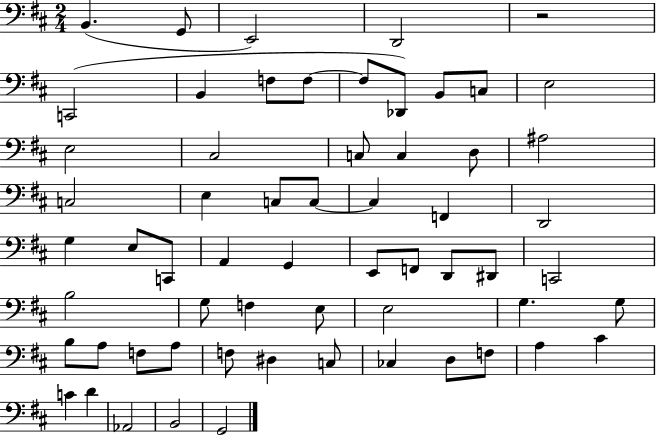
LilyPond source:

{
  \clef bass
  \numericTimeSignature
  \time 2/4
  \key d \major
  b,4.( g,8 | e,2) | d,2 | r2 | \break c,2( | b,4 f8 f8~ | f8 des,8) b,8 c8 | e2 | \break e2 | cis2 | c8 c4 d8 | ais2 | \break c2 | e4 c8 c8~ | c4 f,4 | d,2 | \break g4 e8 c,8 | a,4 g,4 | e,8 f,8 d,8 dis,8 | c,2 | \break b2 | g8 f4 e8 | e2 | g4. g8 | \break b8 a8 f8 a8 | f8 dis4 c8 | ces4 d8 f8 | a4 cis'4 | \break c'4 d'4 | aes,2 | b,2 | g,2 | \break \bar "|."
}